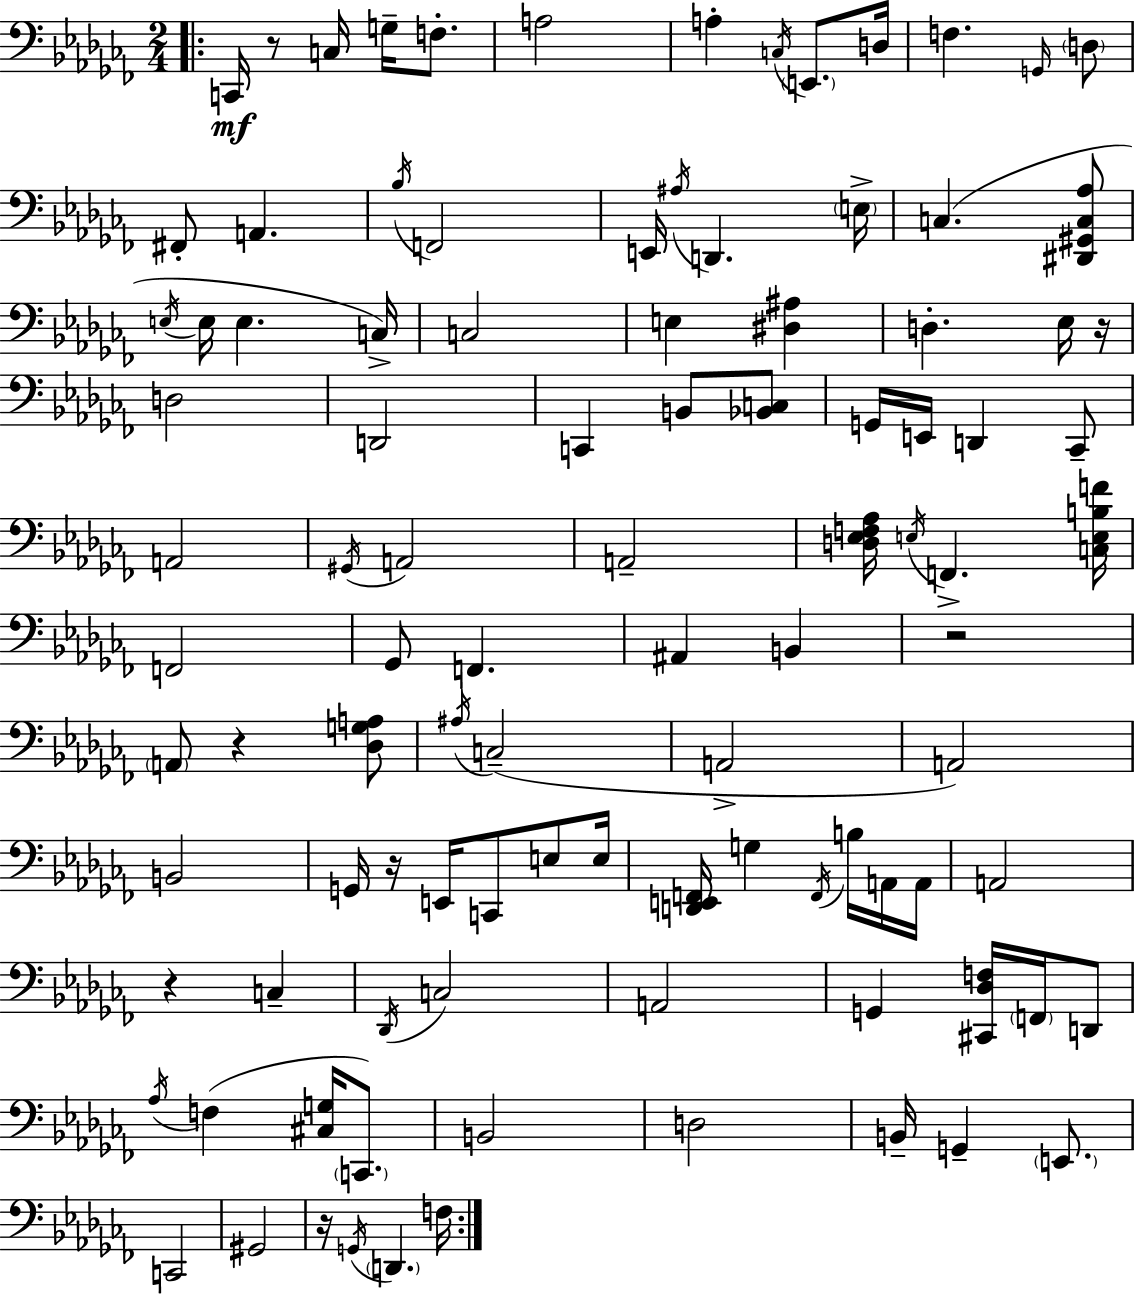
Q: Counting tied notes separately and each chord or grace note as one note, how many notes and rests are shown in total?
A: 101